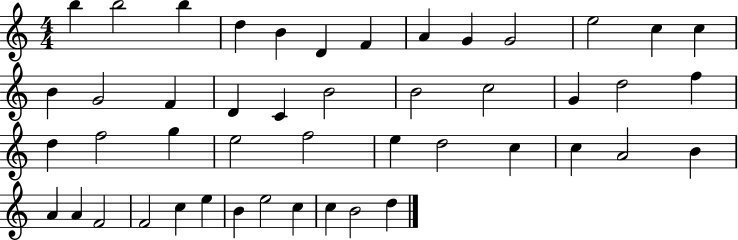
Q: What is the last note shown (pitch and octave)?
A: D5